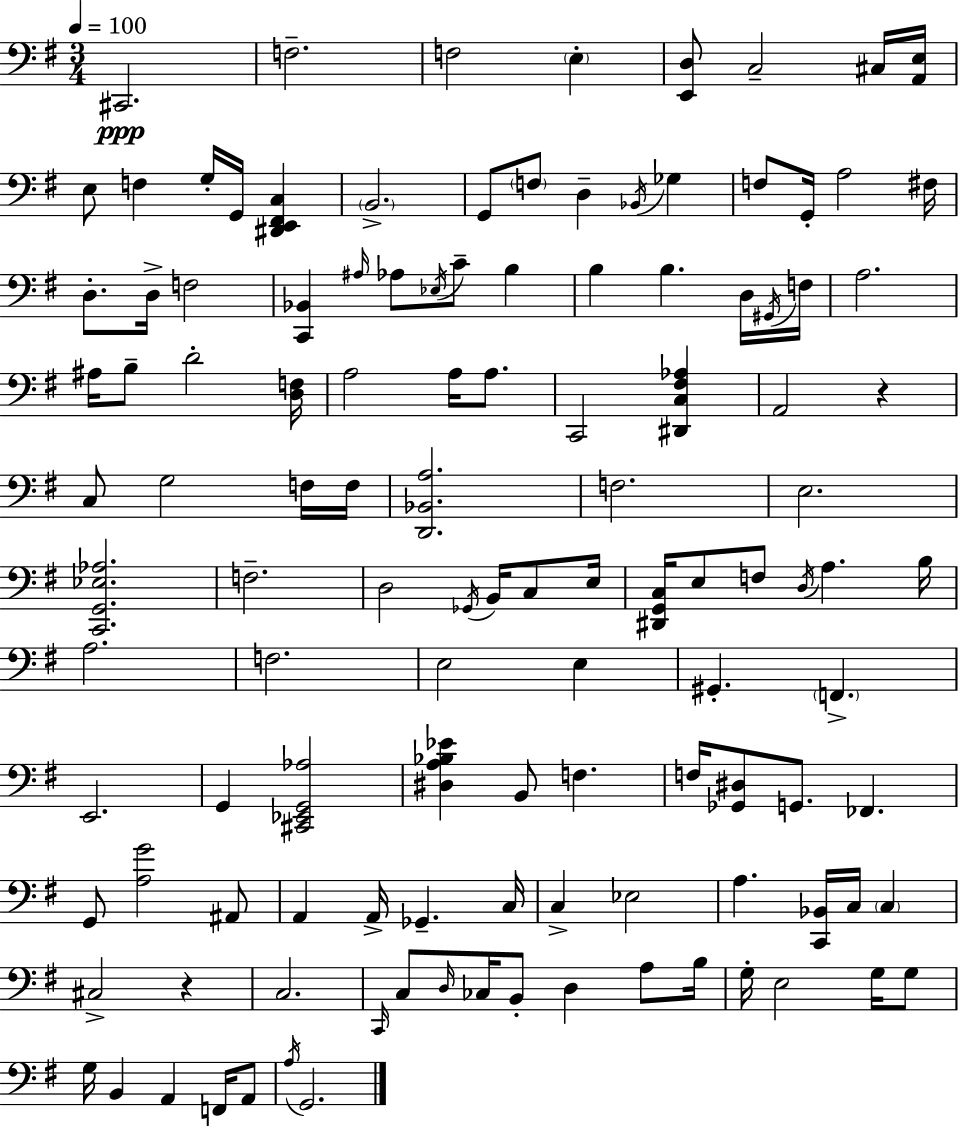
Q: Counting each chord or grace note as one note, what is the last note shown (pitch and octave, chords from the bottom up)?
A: G2